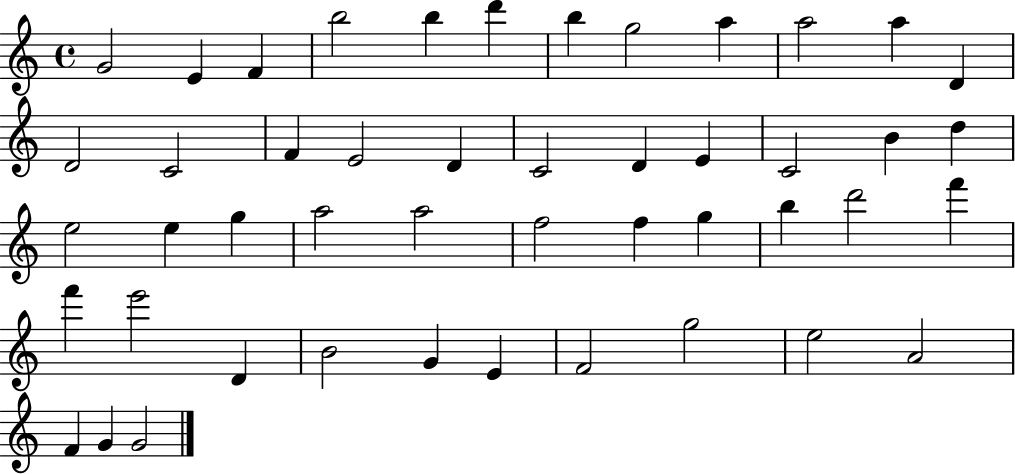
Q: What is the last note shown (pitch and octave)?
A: G4